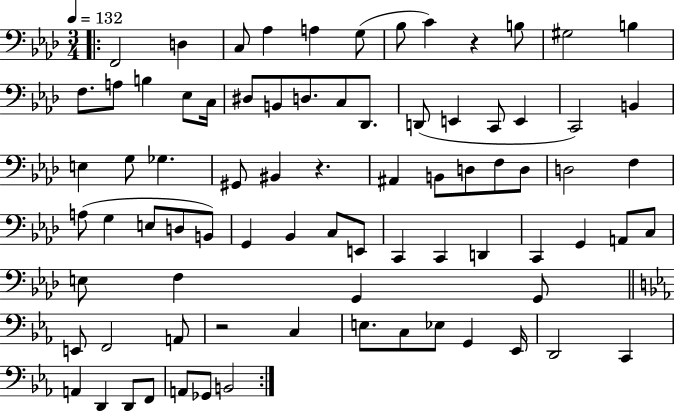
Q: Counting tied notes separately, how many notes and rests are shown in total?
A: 80